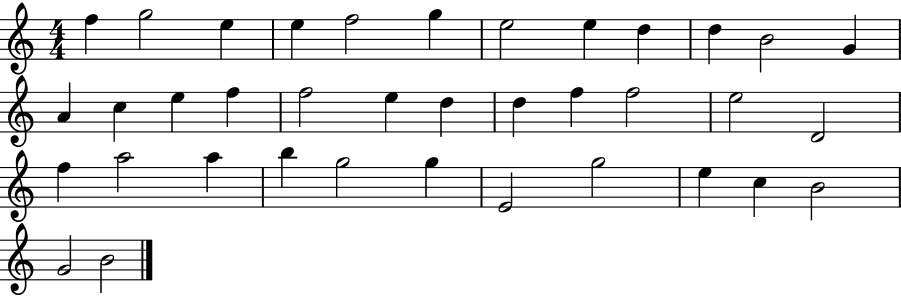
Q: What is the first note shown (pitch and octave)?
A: F5